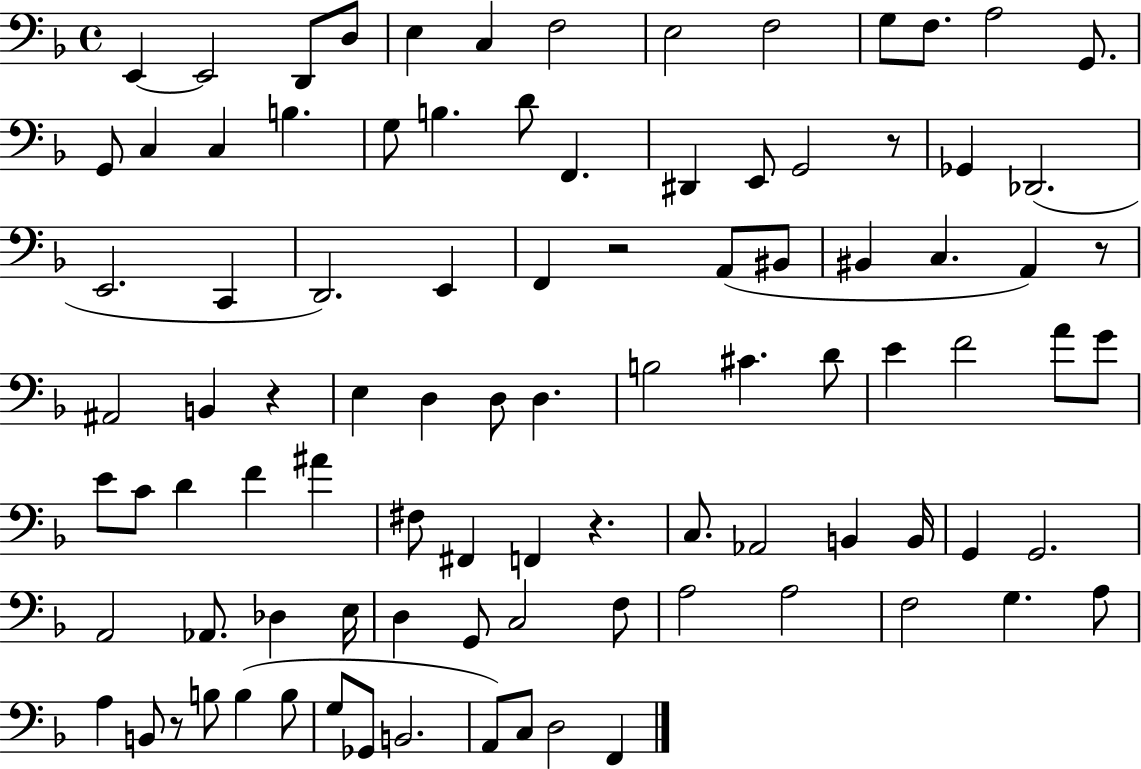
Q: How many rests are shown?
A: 6